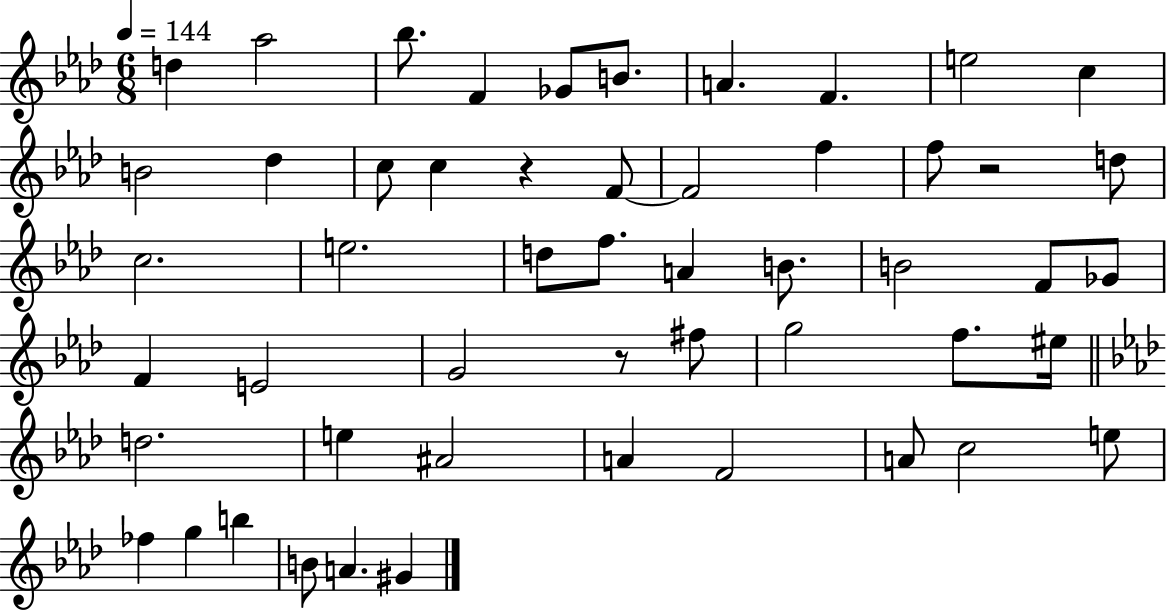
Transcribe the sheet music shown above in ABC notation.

X:1
T:
M:6/8
L:1/8
Q:1/4=144
K:Ab
=d2 a4 | b3/2 F2 _G =B3/2 | =A3 F3 | =e4 c2 |
=B4 d2 | c c2 z2 F- | F4 f2 | f z4 =d |
c6 | =e6 | =d f3/2 =A2 =B3/2 | =B4 F _G |
F2 =E4 | G4 z ^f | g4 f3/2 ^e/2 ||
K:Ab
=d6 | =e2 ^A4 | =A2 F4 | =A c4 =e |
_f2 g2 =b2 | =B =A3 ^G2 |]